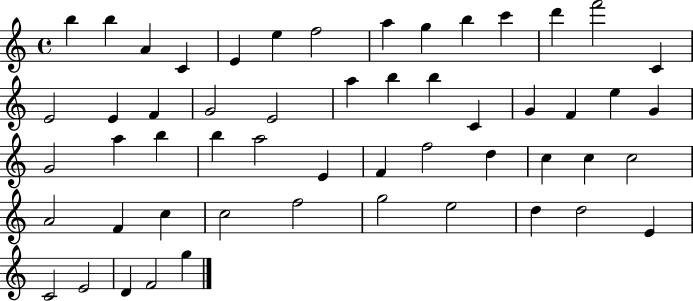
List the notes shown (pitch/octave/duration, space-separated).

B5/q B5/q A4/q C4/q E4/q E5/q F5/h A5/q G5/q B5/q C6/q D6/q F6/h C4/q E4/h E4/q F4/q G4/h E4/h A5/q B5/q B5/q C4/q G4/q F4/q E5/q G4/q G4/h A5/q B5/q B5/q A5/h E4/q F4/q F5/h D5/q C5/q C5/q C5/h A4/h F4/q C5/q C5/h F5/h G5/h E5/h D5/q D5/h E4/q C4/h E4/h D4/q F4/h G5/q